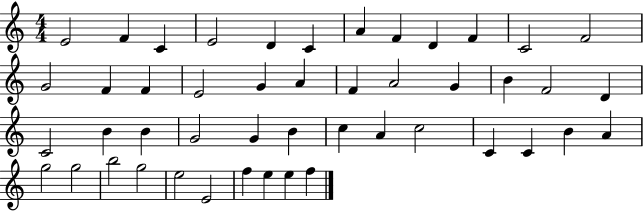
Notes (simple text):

E4/h F4/q C4/q E4/h D4/q C4/q A4/q F4/q D4/q F4/q C4/h F4/h G4/h F4/q F4/q E4/h G4/q A4/q F4/q A4/h G4/q B4/q F4/h D4/q C4/h B4/q B4/q G4/h G4/q B4/q C5/q A4/q C5/h C4/q C4/q B4/q A4/q G5/h G5/h B5/h G5/h E5/h E4/h F5/q E5/q E5/q F5/q